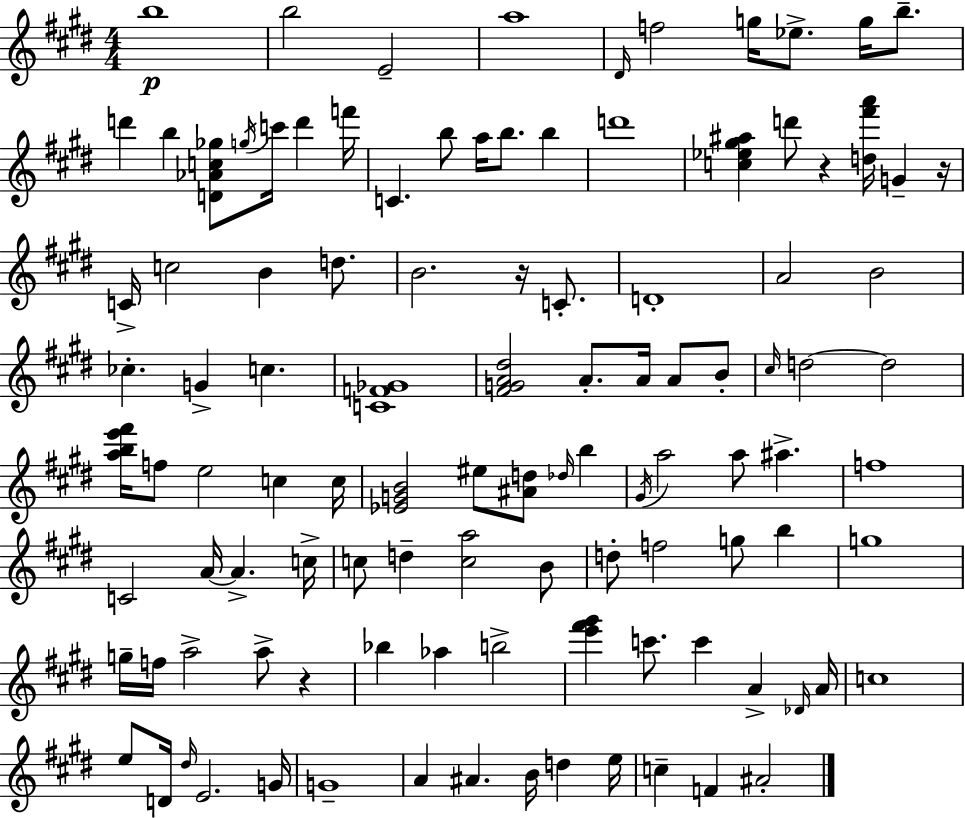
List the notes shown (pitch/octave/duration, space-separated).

B5/w B5/h E4/h A5/w {D#4/s} F5/h G5/s Eb5/e. G5/s B5/e. D6/q B5/q [D4,Ab4,C5,Gb5]/e {G5/s} C6/s D6/q F6/s C4/q. B5/e A5/s B5/e. B5/q D6/w [C5,Eb5,G#5,A#5]/q D6/e R/q [D5,F#6,A6]/s G4/q R/s C4/s C5/h B4/q D5/e. B4/h. R/s C4/e. D4/w A4/h B4/h Cb5/q. G4/q C5/q. [C4,F4,Gb4]/w [F#4,G4,A4,D#5]/h A4/e. A4/s A4/e B4/e {C#5/s} D5/h D5/h [A5,B5,E6,F#6]/s F5/e E5/h C5/q C5/s [Eb4,G4,B4]/h E#5/e [A#4,D5]/e {Db5/s} B5/q {G#4/s} A5/h A5/e A#5/q. F5/w C4/h A4/s A4/q. C5/s C5/e D5/q [C5,A5]/h B4/e D5/e F5/h G5/e B5/q G5/w G5/s F5/s A5/h A5/e R/q Bb5/q Ab5/q B5/h [E6,F#6,G#6]/q C6/e. C6/q A4/q {Db4/s} A4/s C5/w E5/e D4/s {D#5/s} E4/h. G4/s G4/w A4/q A#4/q. B4/s D5/q E5/s C5/q F4/q A#4/h